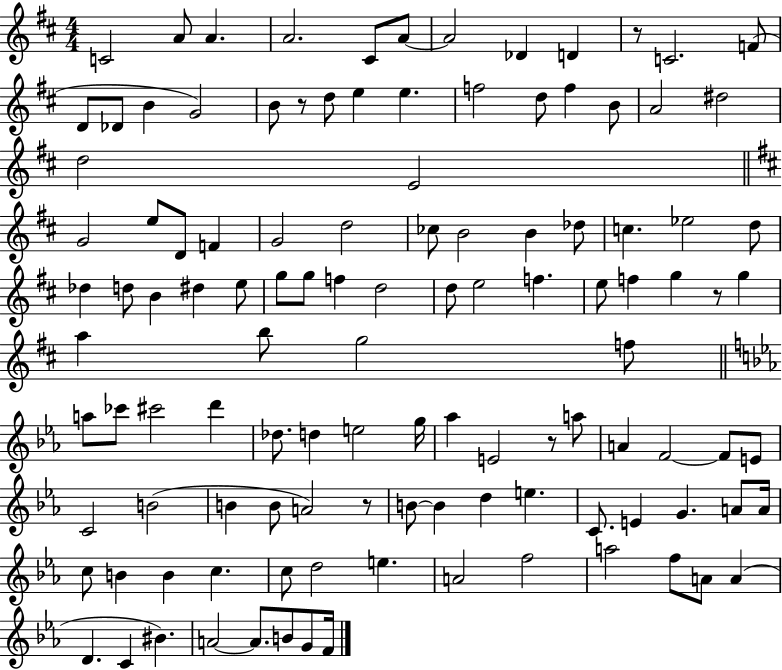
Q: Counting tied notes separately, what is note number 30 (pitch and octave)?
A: D4